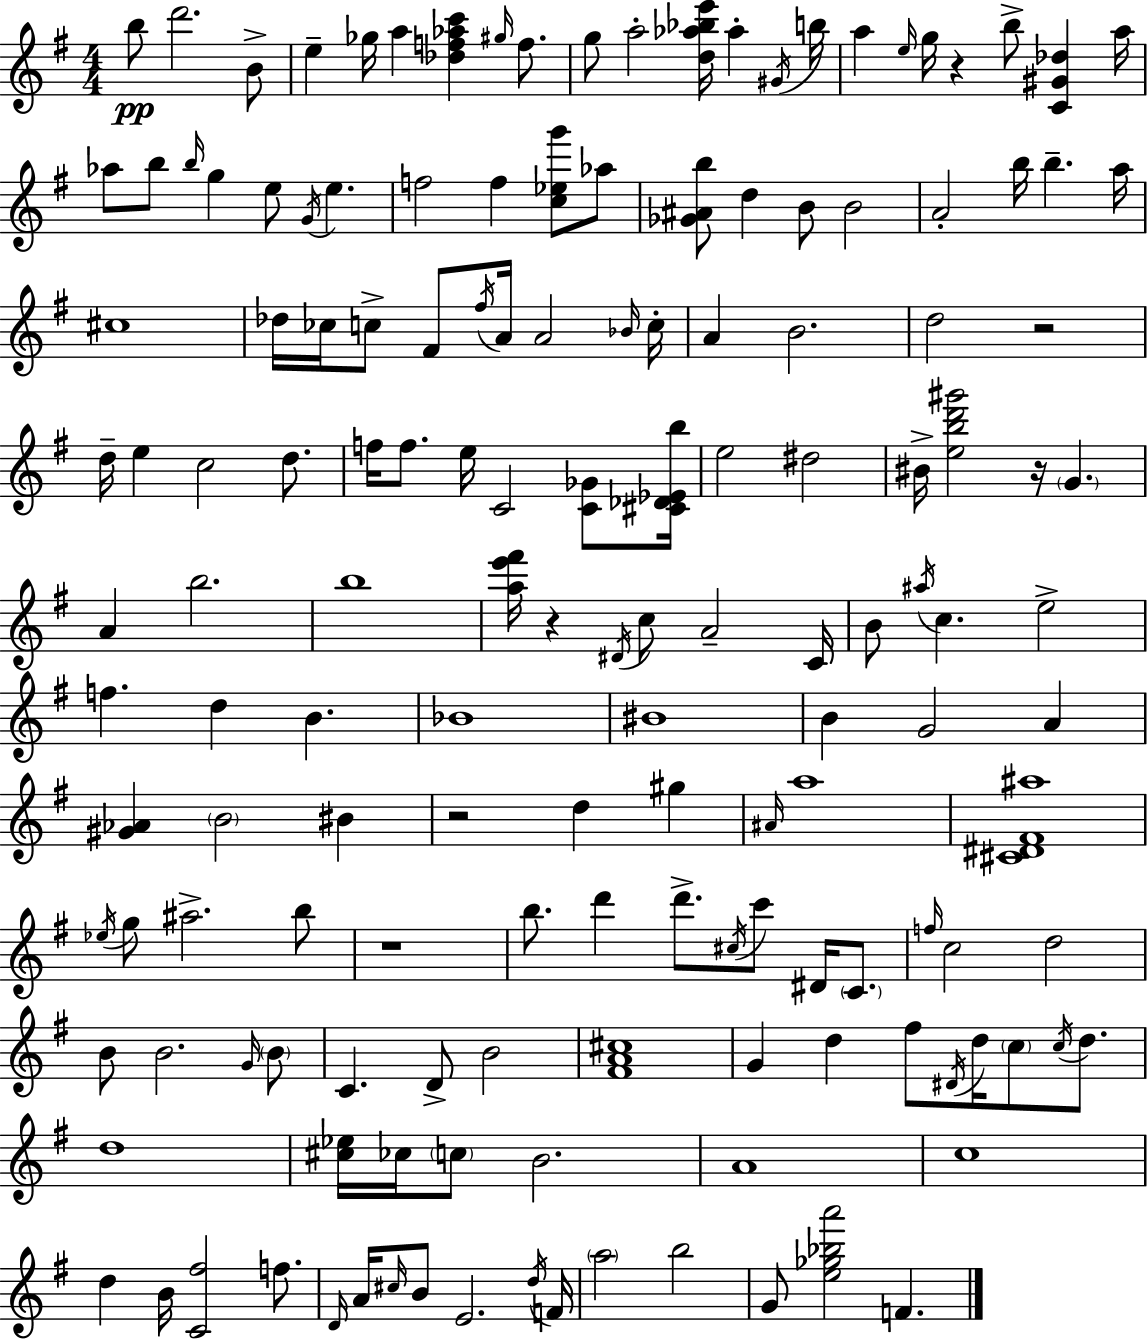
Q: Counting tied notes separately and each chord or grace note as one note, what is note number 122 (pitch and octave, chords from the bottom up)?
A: D#4